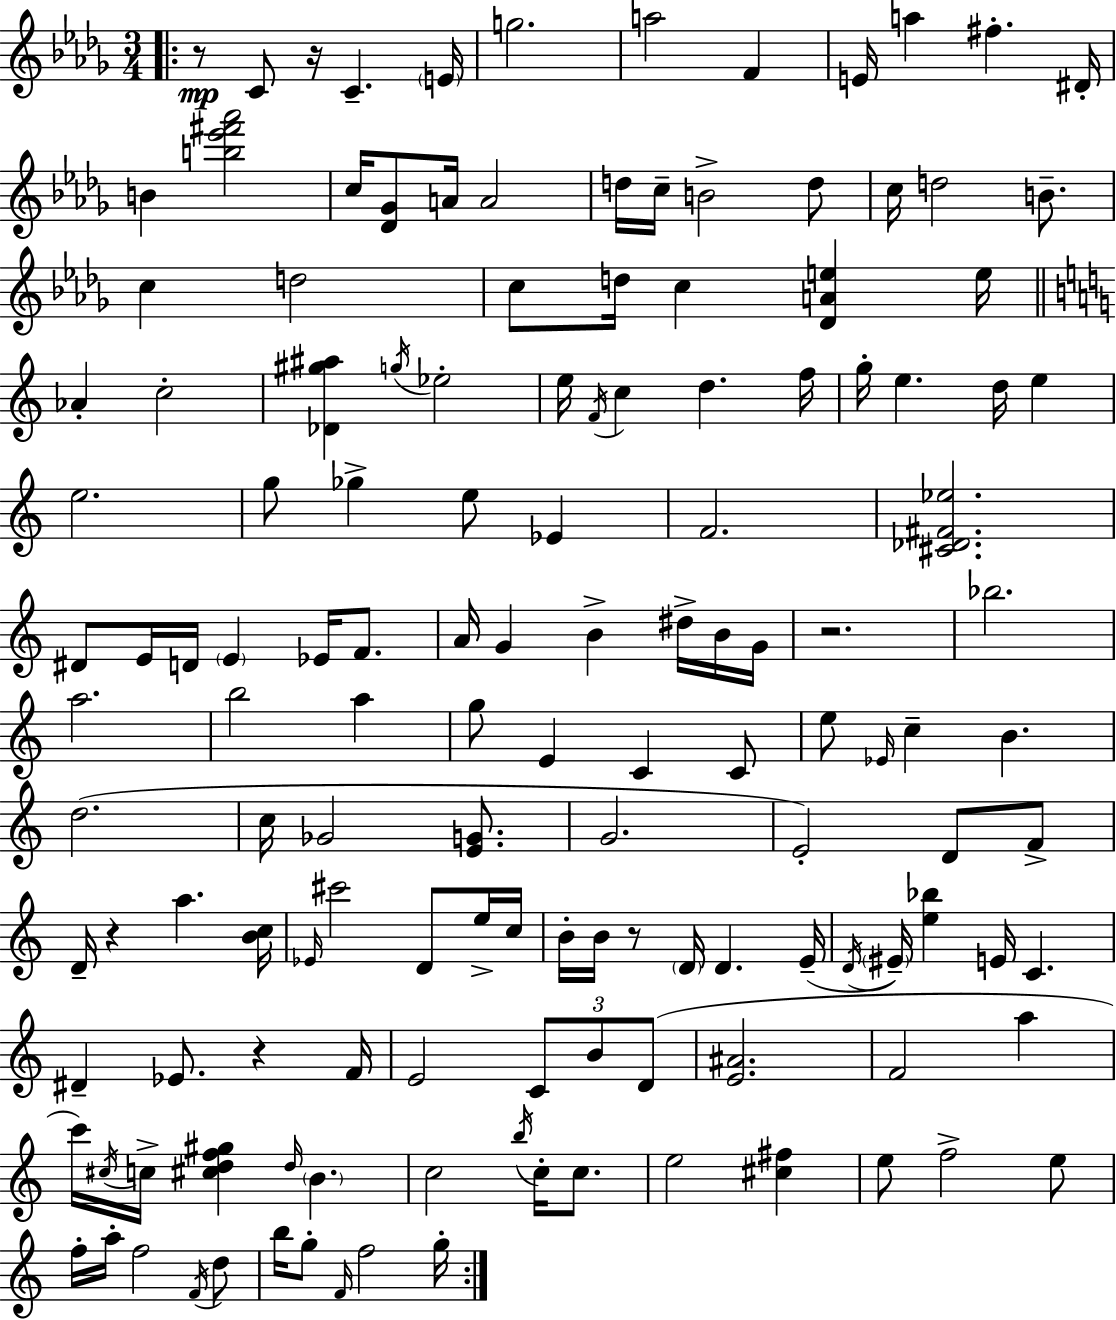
R/e C4/e R/s C4/q. E4/s G5/h. A5/h F4/q E4/s A5/q F#5/q. D#4/s B4/q [B5,Eb6,F#6,Ab6]/h C5/s [Db4,Gb4]/e A4/s A4/h D5/s C5/s B4/h D5/e C5/s D5/h B4/e. C5/q D5/h C5/e D5/s C5/q [Db4,A4,E5]/q E5/s Ab4/q C5/h [Db4,G#5,A#5]/q {G5/s} Eb5/h E5/s {F4/s} C5/q D5/q. F5/s G5/s E5/q. D5/s E5/q E5/h. G5/e Gb5/q E5/e Eb4/q F4/h. [C#4,Db4,F#4,Eb5]/h. D#4/e E4/s D4/s E4/q Eb4/s F4/e. A4/s G4/q B4/q D#5/s B4/s G4/s R/h. Bb5/h. A5/h. B5/h A5/q G5/e E4/q C4/q C4/e E5/e {Eb4/s} C5/q B4/q. D5/h. C5/s Gb4/h [E4,G4]/e. G4/h. E4/h D4/e F4/e D4/s R/q A5/q. [B4,C5]/s {Eb4/s} C#6/h D4/e E5/s C5/s B4/s B4/s R/e D4/s D4/q. E4/s {D4/s} E#4/s [E5,Bb5]/q E4/s C4/q. D#4/q Eb4/e. R/q F4/s E4/h 3(C4/e B4/e D4/e) [E4,A#4]/h. F4/h A5/q C6/s {C#5/s} C5/s [C#5,D5,F5,G#5]/q {D5/s} B4/q. C5/h {B5/s} C5/s C5/e. E5/h [C#5,F#5]/q E5/e F5/h E5/e F5/s A5/s F5/h {F4/s} D5/e B5/s G5/e {F4/s} F5/h G5/s